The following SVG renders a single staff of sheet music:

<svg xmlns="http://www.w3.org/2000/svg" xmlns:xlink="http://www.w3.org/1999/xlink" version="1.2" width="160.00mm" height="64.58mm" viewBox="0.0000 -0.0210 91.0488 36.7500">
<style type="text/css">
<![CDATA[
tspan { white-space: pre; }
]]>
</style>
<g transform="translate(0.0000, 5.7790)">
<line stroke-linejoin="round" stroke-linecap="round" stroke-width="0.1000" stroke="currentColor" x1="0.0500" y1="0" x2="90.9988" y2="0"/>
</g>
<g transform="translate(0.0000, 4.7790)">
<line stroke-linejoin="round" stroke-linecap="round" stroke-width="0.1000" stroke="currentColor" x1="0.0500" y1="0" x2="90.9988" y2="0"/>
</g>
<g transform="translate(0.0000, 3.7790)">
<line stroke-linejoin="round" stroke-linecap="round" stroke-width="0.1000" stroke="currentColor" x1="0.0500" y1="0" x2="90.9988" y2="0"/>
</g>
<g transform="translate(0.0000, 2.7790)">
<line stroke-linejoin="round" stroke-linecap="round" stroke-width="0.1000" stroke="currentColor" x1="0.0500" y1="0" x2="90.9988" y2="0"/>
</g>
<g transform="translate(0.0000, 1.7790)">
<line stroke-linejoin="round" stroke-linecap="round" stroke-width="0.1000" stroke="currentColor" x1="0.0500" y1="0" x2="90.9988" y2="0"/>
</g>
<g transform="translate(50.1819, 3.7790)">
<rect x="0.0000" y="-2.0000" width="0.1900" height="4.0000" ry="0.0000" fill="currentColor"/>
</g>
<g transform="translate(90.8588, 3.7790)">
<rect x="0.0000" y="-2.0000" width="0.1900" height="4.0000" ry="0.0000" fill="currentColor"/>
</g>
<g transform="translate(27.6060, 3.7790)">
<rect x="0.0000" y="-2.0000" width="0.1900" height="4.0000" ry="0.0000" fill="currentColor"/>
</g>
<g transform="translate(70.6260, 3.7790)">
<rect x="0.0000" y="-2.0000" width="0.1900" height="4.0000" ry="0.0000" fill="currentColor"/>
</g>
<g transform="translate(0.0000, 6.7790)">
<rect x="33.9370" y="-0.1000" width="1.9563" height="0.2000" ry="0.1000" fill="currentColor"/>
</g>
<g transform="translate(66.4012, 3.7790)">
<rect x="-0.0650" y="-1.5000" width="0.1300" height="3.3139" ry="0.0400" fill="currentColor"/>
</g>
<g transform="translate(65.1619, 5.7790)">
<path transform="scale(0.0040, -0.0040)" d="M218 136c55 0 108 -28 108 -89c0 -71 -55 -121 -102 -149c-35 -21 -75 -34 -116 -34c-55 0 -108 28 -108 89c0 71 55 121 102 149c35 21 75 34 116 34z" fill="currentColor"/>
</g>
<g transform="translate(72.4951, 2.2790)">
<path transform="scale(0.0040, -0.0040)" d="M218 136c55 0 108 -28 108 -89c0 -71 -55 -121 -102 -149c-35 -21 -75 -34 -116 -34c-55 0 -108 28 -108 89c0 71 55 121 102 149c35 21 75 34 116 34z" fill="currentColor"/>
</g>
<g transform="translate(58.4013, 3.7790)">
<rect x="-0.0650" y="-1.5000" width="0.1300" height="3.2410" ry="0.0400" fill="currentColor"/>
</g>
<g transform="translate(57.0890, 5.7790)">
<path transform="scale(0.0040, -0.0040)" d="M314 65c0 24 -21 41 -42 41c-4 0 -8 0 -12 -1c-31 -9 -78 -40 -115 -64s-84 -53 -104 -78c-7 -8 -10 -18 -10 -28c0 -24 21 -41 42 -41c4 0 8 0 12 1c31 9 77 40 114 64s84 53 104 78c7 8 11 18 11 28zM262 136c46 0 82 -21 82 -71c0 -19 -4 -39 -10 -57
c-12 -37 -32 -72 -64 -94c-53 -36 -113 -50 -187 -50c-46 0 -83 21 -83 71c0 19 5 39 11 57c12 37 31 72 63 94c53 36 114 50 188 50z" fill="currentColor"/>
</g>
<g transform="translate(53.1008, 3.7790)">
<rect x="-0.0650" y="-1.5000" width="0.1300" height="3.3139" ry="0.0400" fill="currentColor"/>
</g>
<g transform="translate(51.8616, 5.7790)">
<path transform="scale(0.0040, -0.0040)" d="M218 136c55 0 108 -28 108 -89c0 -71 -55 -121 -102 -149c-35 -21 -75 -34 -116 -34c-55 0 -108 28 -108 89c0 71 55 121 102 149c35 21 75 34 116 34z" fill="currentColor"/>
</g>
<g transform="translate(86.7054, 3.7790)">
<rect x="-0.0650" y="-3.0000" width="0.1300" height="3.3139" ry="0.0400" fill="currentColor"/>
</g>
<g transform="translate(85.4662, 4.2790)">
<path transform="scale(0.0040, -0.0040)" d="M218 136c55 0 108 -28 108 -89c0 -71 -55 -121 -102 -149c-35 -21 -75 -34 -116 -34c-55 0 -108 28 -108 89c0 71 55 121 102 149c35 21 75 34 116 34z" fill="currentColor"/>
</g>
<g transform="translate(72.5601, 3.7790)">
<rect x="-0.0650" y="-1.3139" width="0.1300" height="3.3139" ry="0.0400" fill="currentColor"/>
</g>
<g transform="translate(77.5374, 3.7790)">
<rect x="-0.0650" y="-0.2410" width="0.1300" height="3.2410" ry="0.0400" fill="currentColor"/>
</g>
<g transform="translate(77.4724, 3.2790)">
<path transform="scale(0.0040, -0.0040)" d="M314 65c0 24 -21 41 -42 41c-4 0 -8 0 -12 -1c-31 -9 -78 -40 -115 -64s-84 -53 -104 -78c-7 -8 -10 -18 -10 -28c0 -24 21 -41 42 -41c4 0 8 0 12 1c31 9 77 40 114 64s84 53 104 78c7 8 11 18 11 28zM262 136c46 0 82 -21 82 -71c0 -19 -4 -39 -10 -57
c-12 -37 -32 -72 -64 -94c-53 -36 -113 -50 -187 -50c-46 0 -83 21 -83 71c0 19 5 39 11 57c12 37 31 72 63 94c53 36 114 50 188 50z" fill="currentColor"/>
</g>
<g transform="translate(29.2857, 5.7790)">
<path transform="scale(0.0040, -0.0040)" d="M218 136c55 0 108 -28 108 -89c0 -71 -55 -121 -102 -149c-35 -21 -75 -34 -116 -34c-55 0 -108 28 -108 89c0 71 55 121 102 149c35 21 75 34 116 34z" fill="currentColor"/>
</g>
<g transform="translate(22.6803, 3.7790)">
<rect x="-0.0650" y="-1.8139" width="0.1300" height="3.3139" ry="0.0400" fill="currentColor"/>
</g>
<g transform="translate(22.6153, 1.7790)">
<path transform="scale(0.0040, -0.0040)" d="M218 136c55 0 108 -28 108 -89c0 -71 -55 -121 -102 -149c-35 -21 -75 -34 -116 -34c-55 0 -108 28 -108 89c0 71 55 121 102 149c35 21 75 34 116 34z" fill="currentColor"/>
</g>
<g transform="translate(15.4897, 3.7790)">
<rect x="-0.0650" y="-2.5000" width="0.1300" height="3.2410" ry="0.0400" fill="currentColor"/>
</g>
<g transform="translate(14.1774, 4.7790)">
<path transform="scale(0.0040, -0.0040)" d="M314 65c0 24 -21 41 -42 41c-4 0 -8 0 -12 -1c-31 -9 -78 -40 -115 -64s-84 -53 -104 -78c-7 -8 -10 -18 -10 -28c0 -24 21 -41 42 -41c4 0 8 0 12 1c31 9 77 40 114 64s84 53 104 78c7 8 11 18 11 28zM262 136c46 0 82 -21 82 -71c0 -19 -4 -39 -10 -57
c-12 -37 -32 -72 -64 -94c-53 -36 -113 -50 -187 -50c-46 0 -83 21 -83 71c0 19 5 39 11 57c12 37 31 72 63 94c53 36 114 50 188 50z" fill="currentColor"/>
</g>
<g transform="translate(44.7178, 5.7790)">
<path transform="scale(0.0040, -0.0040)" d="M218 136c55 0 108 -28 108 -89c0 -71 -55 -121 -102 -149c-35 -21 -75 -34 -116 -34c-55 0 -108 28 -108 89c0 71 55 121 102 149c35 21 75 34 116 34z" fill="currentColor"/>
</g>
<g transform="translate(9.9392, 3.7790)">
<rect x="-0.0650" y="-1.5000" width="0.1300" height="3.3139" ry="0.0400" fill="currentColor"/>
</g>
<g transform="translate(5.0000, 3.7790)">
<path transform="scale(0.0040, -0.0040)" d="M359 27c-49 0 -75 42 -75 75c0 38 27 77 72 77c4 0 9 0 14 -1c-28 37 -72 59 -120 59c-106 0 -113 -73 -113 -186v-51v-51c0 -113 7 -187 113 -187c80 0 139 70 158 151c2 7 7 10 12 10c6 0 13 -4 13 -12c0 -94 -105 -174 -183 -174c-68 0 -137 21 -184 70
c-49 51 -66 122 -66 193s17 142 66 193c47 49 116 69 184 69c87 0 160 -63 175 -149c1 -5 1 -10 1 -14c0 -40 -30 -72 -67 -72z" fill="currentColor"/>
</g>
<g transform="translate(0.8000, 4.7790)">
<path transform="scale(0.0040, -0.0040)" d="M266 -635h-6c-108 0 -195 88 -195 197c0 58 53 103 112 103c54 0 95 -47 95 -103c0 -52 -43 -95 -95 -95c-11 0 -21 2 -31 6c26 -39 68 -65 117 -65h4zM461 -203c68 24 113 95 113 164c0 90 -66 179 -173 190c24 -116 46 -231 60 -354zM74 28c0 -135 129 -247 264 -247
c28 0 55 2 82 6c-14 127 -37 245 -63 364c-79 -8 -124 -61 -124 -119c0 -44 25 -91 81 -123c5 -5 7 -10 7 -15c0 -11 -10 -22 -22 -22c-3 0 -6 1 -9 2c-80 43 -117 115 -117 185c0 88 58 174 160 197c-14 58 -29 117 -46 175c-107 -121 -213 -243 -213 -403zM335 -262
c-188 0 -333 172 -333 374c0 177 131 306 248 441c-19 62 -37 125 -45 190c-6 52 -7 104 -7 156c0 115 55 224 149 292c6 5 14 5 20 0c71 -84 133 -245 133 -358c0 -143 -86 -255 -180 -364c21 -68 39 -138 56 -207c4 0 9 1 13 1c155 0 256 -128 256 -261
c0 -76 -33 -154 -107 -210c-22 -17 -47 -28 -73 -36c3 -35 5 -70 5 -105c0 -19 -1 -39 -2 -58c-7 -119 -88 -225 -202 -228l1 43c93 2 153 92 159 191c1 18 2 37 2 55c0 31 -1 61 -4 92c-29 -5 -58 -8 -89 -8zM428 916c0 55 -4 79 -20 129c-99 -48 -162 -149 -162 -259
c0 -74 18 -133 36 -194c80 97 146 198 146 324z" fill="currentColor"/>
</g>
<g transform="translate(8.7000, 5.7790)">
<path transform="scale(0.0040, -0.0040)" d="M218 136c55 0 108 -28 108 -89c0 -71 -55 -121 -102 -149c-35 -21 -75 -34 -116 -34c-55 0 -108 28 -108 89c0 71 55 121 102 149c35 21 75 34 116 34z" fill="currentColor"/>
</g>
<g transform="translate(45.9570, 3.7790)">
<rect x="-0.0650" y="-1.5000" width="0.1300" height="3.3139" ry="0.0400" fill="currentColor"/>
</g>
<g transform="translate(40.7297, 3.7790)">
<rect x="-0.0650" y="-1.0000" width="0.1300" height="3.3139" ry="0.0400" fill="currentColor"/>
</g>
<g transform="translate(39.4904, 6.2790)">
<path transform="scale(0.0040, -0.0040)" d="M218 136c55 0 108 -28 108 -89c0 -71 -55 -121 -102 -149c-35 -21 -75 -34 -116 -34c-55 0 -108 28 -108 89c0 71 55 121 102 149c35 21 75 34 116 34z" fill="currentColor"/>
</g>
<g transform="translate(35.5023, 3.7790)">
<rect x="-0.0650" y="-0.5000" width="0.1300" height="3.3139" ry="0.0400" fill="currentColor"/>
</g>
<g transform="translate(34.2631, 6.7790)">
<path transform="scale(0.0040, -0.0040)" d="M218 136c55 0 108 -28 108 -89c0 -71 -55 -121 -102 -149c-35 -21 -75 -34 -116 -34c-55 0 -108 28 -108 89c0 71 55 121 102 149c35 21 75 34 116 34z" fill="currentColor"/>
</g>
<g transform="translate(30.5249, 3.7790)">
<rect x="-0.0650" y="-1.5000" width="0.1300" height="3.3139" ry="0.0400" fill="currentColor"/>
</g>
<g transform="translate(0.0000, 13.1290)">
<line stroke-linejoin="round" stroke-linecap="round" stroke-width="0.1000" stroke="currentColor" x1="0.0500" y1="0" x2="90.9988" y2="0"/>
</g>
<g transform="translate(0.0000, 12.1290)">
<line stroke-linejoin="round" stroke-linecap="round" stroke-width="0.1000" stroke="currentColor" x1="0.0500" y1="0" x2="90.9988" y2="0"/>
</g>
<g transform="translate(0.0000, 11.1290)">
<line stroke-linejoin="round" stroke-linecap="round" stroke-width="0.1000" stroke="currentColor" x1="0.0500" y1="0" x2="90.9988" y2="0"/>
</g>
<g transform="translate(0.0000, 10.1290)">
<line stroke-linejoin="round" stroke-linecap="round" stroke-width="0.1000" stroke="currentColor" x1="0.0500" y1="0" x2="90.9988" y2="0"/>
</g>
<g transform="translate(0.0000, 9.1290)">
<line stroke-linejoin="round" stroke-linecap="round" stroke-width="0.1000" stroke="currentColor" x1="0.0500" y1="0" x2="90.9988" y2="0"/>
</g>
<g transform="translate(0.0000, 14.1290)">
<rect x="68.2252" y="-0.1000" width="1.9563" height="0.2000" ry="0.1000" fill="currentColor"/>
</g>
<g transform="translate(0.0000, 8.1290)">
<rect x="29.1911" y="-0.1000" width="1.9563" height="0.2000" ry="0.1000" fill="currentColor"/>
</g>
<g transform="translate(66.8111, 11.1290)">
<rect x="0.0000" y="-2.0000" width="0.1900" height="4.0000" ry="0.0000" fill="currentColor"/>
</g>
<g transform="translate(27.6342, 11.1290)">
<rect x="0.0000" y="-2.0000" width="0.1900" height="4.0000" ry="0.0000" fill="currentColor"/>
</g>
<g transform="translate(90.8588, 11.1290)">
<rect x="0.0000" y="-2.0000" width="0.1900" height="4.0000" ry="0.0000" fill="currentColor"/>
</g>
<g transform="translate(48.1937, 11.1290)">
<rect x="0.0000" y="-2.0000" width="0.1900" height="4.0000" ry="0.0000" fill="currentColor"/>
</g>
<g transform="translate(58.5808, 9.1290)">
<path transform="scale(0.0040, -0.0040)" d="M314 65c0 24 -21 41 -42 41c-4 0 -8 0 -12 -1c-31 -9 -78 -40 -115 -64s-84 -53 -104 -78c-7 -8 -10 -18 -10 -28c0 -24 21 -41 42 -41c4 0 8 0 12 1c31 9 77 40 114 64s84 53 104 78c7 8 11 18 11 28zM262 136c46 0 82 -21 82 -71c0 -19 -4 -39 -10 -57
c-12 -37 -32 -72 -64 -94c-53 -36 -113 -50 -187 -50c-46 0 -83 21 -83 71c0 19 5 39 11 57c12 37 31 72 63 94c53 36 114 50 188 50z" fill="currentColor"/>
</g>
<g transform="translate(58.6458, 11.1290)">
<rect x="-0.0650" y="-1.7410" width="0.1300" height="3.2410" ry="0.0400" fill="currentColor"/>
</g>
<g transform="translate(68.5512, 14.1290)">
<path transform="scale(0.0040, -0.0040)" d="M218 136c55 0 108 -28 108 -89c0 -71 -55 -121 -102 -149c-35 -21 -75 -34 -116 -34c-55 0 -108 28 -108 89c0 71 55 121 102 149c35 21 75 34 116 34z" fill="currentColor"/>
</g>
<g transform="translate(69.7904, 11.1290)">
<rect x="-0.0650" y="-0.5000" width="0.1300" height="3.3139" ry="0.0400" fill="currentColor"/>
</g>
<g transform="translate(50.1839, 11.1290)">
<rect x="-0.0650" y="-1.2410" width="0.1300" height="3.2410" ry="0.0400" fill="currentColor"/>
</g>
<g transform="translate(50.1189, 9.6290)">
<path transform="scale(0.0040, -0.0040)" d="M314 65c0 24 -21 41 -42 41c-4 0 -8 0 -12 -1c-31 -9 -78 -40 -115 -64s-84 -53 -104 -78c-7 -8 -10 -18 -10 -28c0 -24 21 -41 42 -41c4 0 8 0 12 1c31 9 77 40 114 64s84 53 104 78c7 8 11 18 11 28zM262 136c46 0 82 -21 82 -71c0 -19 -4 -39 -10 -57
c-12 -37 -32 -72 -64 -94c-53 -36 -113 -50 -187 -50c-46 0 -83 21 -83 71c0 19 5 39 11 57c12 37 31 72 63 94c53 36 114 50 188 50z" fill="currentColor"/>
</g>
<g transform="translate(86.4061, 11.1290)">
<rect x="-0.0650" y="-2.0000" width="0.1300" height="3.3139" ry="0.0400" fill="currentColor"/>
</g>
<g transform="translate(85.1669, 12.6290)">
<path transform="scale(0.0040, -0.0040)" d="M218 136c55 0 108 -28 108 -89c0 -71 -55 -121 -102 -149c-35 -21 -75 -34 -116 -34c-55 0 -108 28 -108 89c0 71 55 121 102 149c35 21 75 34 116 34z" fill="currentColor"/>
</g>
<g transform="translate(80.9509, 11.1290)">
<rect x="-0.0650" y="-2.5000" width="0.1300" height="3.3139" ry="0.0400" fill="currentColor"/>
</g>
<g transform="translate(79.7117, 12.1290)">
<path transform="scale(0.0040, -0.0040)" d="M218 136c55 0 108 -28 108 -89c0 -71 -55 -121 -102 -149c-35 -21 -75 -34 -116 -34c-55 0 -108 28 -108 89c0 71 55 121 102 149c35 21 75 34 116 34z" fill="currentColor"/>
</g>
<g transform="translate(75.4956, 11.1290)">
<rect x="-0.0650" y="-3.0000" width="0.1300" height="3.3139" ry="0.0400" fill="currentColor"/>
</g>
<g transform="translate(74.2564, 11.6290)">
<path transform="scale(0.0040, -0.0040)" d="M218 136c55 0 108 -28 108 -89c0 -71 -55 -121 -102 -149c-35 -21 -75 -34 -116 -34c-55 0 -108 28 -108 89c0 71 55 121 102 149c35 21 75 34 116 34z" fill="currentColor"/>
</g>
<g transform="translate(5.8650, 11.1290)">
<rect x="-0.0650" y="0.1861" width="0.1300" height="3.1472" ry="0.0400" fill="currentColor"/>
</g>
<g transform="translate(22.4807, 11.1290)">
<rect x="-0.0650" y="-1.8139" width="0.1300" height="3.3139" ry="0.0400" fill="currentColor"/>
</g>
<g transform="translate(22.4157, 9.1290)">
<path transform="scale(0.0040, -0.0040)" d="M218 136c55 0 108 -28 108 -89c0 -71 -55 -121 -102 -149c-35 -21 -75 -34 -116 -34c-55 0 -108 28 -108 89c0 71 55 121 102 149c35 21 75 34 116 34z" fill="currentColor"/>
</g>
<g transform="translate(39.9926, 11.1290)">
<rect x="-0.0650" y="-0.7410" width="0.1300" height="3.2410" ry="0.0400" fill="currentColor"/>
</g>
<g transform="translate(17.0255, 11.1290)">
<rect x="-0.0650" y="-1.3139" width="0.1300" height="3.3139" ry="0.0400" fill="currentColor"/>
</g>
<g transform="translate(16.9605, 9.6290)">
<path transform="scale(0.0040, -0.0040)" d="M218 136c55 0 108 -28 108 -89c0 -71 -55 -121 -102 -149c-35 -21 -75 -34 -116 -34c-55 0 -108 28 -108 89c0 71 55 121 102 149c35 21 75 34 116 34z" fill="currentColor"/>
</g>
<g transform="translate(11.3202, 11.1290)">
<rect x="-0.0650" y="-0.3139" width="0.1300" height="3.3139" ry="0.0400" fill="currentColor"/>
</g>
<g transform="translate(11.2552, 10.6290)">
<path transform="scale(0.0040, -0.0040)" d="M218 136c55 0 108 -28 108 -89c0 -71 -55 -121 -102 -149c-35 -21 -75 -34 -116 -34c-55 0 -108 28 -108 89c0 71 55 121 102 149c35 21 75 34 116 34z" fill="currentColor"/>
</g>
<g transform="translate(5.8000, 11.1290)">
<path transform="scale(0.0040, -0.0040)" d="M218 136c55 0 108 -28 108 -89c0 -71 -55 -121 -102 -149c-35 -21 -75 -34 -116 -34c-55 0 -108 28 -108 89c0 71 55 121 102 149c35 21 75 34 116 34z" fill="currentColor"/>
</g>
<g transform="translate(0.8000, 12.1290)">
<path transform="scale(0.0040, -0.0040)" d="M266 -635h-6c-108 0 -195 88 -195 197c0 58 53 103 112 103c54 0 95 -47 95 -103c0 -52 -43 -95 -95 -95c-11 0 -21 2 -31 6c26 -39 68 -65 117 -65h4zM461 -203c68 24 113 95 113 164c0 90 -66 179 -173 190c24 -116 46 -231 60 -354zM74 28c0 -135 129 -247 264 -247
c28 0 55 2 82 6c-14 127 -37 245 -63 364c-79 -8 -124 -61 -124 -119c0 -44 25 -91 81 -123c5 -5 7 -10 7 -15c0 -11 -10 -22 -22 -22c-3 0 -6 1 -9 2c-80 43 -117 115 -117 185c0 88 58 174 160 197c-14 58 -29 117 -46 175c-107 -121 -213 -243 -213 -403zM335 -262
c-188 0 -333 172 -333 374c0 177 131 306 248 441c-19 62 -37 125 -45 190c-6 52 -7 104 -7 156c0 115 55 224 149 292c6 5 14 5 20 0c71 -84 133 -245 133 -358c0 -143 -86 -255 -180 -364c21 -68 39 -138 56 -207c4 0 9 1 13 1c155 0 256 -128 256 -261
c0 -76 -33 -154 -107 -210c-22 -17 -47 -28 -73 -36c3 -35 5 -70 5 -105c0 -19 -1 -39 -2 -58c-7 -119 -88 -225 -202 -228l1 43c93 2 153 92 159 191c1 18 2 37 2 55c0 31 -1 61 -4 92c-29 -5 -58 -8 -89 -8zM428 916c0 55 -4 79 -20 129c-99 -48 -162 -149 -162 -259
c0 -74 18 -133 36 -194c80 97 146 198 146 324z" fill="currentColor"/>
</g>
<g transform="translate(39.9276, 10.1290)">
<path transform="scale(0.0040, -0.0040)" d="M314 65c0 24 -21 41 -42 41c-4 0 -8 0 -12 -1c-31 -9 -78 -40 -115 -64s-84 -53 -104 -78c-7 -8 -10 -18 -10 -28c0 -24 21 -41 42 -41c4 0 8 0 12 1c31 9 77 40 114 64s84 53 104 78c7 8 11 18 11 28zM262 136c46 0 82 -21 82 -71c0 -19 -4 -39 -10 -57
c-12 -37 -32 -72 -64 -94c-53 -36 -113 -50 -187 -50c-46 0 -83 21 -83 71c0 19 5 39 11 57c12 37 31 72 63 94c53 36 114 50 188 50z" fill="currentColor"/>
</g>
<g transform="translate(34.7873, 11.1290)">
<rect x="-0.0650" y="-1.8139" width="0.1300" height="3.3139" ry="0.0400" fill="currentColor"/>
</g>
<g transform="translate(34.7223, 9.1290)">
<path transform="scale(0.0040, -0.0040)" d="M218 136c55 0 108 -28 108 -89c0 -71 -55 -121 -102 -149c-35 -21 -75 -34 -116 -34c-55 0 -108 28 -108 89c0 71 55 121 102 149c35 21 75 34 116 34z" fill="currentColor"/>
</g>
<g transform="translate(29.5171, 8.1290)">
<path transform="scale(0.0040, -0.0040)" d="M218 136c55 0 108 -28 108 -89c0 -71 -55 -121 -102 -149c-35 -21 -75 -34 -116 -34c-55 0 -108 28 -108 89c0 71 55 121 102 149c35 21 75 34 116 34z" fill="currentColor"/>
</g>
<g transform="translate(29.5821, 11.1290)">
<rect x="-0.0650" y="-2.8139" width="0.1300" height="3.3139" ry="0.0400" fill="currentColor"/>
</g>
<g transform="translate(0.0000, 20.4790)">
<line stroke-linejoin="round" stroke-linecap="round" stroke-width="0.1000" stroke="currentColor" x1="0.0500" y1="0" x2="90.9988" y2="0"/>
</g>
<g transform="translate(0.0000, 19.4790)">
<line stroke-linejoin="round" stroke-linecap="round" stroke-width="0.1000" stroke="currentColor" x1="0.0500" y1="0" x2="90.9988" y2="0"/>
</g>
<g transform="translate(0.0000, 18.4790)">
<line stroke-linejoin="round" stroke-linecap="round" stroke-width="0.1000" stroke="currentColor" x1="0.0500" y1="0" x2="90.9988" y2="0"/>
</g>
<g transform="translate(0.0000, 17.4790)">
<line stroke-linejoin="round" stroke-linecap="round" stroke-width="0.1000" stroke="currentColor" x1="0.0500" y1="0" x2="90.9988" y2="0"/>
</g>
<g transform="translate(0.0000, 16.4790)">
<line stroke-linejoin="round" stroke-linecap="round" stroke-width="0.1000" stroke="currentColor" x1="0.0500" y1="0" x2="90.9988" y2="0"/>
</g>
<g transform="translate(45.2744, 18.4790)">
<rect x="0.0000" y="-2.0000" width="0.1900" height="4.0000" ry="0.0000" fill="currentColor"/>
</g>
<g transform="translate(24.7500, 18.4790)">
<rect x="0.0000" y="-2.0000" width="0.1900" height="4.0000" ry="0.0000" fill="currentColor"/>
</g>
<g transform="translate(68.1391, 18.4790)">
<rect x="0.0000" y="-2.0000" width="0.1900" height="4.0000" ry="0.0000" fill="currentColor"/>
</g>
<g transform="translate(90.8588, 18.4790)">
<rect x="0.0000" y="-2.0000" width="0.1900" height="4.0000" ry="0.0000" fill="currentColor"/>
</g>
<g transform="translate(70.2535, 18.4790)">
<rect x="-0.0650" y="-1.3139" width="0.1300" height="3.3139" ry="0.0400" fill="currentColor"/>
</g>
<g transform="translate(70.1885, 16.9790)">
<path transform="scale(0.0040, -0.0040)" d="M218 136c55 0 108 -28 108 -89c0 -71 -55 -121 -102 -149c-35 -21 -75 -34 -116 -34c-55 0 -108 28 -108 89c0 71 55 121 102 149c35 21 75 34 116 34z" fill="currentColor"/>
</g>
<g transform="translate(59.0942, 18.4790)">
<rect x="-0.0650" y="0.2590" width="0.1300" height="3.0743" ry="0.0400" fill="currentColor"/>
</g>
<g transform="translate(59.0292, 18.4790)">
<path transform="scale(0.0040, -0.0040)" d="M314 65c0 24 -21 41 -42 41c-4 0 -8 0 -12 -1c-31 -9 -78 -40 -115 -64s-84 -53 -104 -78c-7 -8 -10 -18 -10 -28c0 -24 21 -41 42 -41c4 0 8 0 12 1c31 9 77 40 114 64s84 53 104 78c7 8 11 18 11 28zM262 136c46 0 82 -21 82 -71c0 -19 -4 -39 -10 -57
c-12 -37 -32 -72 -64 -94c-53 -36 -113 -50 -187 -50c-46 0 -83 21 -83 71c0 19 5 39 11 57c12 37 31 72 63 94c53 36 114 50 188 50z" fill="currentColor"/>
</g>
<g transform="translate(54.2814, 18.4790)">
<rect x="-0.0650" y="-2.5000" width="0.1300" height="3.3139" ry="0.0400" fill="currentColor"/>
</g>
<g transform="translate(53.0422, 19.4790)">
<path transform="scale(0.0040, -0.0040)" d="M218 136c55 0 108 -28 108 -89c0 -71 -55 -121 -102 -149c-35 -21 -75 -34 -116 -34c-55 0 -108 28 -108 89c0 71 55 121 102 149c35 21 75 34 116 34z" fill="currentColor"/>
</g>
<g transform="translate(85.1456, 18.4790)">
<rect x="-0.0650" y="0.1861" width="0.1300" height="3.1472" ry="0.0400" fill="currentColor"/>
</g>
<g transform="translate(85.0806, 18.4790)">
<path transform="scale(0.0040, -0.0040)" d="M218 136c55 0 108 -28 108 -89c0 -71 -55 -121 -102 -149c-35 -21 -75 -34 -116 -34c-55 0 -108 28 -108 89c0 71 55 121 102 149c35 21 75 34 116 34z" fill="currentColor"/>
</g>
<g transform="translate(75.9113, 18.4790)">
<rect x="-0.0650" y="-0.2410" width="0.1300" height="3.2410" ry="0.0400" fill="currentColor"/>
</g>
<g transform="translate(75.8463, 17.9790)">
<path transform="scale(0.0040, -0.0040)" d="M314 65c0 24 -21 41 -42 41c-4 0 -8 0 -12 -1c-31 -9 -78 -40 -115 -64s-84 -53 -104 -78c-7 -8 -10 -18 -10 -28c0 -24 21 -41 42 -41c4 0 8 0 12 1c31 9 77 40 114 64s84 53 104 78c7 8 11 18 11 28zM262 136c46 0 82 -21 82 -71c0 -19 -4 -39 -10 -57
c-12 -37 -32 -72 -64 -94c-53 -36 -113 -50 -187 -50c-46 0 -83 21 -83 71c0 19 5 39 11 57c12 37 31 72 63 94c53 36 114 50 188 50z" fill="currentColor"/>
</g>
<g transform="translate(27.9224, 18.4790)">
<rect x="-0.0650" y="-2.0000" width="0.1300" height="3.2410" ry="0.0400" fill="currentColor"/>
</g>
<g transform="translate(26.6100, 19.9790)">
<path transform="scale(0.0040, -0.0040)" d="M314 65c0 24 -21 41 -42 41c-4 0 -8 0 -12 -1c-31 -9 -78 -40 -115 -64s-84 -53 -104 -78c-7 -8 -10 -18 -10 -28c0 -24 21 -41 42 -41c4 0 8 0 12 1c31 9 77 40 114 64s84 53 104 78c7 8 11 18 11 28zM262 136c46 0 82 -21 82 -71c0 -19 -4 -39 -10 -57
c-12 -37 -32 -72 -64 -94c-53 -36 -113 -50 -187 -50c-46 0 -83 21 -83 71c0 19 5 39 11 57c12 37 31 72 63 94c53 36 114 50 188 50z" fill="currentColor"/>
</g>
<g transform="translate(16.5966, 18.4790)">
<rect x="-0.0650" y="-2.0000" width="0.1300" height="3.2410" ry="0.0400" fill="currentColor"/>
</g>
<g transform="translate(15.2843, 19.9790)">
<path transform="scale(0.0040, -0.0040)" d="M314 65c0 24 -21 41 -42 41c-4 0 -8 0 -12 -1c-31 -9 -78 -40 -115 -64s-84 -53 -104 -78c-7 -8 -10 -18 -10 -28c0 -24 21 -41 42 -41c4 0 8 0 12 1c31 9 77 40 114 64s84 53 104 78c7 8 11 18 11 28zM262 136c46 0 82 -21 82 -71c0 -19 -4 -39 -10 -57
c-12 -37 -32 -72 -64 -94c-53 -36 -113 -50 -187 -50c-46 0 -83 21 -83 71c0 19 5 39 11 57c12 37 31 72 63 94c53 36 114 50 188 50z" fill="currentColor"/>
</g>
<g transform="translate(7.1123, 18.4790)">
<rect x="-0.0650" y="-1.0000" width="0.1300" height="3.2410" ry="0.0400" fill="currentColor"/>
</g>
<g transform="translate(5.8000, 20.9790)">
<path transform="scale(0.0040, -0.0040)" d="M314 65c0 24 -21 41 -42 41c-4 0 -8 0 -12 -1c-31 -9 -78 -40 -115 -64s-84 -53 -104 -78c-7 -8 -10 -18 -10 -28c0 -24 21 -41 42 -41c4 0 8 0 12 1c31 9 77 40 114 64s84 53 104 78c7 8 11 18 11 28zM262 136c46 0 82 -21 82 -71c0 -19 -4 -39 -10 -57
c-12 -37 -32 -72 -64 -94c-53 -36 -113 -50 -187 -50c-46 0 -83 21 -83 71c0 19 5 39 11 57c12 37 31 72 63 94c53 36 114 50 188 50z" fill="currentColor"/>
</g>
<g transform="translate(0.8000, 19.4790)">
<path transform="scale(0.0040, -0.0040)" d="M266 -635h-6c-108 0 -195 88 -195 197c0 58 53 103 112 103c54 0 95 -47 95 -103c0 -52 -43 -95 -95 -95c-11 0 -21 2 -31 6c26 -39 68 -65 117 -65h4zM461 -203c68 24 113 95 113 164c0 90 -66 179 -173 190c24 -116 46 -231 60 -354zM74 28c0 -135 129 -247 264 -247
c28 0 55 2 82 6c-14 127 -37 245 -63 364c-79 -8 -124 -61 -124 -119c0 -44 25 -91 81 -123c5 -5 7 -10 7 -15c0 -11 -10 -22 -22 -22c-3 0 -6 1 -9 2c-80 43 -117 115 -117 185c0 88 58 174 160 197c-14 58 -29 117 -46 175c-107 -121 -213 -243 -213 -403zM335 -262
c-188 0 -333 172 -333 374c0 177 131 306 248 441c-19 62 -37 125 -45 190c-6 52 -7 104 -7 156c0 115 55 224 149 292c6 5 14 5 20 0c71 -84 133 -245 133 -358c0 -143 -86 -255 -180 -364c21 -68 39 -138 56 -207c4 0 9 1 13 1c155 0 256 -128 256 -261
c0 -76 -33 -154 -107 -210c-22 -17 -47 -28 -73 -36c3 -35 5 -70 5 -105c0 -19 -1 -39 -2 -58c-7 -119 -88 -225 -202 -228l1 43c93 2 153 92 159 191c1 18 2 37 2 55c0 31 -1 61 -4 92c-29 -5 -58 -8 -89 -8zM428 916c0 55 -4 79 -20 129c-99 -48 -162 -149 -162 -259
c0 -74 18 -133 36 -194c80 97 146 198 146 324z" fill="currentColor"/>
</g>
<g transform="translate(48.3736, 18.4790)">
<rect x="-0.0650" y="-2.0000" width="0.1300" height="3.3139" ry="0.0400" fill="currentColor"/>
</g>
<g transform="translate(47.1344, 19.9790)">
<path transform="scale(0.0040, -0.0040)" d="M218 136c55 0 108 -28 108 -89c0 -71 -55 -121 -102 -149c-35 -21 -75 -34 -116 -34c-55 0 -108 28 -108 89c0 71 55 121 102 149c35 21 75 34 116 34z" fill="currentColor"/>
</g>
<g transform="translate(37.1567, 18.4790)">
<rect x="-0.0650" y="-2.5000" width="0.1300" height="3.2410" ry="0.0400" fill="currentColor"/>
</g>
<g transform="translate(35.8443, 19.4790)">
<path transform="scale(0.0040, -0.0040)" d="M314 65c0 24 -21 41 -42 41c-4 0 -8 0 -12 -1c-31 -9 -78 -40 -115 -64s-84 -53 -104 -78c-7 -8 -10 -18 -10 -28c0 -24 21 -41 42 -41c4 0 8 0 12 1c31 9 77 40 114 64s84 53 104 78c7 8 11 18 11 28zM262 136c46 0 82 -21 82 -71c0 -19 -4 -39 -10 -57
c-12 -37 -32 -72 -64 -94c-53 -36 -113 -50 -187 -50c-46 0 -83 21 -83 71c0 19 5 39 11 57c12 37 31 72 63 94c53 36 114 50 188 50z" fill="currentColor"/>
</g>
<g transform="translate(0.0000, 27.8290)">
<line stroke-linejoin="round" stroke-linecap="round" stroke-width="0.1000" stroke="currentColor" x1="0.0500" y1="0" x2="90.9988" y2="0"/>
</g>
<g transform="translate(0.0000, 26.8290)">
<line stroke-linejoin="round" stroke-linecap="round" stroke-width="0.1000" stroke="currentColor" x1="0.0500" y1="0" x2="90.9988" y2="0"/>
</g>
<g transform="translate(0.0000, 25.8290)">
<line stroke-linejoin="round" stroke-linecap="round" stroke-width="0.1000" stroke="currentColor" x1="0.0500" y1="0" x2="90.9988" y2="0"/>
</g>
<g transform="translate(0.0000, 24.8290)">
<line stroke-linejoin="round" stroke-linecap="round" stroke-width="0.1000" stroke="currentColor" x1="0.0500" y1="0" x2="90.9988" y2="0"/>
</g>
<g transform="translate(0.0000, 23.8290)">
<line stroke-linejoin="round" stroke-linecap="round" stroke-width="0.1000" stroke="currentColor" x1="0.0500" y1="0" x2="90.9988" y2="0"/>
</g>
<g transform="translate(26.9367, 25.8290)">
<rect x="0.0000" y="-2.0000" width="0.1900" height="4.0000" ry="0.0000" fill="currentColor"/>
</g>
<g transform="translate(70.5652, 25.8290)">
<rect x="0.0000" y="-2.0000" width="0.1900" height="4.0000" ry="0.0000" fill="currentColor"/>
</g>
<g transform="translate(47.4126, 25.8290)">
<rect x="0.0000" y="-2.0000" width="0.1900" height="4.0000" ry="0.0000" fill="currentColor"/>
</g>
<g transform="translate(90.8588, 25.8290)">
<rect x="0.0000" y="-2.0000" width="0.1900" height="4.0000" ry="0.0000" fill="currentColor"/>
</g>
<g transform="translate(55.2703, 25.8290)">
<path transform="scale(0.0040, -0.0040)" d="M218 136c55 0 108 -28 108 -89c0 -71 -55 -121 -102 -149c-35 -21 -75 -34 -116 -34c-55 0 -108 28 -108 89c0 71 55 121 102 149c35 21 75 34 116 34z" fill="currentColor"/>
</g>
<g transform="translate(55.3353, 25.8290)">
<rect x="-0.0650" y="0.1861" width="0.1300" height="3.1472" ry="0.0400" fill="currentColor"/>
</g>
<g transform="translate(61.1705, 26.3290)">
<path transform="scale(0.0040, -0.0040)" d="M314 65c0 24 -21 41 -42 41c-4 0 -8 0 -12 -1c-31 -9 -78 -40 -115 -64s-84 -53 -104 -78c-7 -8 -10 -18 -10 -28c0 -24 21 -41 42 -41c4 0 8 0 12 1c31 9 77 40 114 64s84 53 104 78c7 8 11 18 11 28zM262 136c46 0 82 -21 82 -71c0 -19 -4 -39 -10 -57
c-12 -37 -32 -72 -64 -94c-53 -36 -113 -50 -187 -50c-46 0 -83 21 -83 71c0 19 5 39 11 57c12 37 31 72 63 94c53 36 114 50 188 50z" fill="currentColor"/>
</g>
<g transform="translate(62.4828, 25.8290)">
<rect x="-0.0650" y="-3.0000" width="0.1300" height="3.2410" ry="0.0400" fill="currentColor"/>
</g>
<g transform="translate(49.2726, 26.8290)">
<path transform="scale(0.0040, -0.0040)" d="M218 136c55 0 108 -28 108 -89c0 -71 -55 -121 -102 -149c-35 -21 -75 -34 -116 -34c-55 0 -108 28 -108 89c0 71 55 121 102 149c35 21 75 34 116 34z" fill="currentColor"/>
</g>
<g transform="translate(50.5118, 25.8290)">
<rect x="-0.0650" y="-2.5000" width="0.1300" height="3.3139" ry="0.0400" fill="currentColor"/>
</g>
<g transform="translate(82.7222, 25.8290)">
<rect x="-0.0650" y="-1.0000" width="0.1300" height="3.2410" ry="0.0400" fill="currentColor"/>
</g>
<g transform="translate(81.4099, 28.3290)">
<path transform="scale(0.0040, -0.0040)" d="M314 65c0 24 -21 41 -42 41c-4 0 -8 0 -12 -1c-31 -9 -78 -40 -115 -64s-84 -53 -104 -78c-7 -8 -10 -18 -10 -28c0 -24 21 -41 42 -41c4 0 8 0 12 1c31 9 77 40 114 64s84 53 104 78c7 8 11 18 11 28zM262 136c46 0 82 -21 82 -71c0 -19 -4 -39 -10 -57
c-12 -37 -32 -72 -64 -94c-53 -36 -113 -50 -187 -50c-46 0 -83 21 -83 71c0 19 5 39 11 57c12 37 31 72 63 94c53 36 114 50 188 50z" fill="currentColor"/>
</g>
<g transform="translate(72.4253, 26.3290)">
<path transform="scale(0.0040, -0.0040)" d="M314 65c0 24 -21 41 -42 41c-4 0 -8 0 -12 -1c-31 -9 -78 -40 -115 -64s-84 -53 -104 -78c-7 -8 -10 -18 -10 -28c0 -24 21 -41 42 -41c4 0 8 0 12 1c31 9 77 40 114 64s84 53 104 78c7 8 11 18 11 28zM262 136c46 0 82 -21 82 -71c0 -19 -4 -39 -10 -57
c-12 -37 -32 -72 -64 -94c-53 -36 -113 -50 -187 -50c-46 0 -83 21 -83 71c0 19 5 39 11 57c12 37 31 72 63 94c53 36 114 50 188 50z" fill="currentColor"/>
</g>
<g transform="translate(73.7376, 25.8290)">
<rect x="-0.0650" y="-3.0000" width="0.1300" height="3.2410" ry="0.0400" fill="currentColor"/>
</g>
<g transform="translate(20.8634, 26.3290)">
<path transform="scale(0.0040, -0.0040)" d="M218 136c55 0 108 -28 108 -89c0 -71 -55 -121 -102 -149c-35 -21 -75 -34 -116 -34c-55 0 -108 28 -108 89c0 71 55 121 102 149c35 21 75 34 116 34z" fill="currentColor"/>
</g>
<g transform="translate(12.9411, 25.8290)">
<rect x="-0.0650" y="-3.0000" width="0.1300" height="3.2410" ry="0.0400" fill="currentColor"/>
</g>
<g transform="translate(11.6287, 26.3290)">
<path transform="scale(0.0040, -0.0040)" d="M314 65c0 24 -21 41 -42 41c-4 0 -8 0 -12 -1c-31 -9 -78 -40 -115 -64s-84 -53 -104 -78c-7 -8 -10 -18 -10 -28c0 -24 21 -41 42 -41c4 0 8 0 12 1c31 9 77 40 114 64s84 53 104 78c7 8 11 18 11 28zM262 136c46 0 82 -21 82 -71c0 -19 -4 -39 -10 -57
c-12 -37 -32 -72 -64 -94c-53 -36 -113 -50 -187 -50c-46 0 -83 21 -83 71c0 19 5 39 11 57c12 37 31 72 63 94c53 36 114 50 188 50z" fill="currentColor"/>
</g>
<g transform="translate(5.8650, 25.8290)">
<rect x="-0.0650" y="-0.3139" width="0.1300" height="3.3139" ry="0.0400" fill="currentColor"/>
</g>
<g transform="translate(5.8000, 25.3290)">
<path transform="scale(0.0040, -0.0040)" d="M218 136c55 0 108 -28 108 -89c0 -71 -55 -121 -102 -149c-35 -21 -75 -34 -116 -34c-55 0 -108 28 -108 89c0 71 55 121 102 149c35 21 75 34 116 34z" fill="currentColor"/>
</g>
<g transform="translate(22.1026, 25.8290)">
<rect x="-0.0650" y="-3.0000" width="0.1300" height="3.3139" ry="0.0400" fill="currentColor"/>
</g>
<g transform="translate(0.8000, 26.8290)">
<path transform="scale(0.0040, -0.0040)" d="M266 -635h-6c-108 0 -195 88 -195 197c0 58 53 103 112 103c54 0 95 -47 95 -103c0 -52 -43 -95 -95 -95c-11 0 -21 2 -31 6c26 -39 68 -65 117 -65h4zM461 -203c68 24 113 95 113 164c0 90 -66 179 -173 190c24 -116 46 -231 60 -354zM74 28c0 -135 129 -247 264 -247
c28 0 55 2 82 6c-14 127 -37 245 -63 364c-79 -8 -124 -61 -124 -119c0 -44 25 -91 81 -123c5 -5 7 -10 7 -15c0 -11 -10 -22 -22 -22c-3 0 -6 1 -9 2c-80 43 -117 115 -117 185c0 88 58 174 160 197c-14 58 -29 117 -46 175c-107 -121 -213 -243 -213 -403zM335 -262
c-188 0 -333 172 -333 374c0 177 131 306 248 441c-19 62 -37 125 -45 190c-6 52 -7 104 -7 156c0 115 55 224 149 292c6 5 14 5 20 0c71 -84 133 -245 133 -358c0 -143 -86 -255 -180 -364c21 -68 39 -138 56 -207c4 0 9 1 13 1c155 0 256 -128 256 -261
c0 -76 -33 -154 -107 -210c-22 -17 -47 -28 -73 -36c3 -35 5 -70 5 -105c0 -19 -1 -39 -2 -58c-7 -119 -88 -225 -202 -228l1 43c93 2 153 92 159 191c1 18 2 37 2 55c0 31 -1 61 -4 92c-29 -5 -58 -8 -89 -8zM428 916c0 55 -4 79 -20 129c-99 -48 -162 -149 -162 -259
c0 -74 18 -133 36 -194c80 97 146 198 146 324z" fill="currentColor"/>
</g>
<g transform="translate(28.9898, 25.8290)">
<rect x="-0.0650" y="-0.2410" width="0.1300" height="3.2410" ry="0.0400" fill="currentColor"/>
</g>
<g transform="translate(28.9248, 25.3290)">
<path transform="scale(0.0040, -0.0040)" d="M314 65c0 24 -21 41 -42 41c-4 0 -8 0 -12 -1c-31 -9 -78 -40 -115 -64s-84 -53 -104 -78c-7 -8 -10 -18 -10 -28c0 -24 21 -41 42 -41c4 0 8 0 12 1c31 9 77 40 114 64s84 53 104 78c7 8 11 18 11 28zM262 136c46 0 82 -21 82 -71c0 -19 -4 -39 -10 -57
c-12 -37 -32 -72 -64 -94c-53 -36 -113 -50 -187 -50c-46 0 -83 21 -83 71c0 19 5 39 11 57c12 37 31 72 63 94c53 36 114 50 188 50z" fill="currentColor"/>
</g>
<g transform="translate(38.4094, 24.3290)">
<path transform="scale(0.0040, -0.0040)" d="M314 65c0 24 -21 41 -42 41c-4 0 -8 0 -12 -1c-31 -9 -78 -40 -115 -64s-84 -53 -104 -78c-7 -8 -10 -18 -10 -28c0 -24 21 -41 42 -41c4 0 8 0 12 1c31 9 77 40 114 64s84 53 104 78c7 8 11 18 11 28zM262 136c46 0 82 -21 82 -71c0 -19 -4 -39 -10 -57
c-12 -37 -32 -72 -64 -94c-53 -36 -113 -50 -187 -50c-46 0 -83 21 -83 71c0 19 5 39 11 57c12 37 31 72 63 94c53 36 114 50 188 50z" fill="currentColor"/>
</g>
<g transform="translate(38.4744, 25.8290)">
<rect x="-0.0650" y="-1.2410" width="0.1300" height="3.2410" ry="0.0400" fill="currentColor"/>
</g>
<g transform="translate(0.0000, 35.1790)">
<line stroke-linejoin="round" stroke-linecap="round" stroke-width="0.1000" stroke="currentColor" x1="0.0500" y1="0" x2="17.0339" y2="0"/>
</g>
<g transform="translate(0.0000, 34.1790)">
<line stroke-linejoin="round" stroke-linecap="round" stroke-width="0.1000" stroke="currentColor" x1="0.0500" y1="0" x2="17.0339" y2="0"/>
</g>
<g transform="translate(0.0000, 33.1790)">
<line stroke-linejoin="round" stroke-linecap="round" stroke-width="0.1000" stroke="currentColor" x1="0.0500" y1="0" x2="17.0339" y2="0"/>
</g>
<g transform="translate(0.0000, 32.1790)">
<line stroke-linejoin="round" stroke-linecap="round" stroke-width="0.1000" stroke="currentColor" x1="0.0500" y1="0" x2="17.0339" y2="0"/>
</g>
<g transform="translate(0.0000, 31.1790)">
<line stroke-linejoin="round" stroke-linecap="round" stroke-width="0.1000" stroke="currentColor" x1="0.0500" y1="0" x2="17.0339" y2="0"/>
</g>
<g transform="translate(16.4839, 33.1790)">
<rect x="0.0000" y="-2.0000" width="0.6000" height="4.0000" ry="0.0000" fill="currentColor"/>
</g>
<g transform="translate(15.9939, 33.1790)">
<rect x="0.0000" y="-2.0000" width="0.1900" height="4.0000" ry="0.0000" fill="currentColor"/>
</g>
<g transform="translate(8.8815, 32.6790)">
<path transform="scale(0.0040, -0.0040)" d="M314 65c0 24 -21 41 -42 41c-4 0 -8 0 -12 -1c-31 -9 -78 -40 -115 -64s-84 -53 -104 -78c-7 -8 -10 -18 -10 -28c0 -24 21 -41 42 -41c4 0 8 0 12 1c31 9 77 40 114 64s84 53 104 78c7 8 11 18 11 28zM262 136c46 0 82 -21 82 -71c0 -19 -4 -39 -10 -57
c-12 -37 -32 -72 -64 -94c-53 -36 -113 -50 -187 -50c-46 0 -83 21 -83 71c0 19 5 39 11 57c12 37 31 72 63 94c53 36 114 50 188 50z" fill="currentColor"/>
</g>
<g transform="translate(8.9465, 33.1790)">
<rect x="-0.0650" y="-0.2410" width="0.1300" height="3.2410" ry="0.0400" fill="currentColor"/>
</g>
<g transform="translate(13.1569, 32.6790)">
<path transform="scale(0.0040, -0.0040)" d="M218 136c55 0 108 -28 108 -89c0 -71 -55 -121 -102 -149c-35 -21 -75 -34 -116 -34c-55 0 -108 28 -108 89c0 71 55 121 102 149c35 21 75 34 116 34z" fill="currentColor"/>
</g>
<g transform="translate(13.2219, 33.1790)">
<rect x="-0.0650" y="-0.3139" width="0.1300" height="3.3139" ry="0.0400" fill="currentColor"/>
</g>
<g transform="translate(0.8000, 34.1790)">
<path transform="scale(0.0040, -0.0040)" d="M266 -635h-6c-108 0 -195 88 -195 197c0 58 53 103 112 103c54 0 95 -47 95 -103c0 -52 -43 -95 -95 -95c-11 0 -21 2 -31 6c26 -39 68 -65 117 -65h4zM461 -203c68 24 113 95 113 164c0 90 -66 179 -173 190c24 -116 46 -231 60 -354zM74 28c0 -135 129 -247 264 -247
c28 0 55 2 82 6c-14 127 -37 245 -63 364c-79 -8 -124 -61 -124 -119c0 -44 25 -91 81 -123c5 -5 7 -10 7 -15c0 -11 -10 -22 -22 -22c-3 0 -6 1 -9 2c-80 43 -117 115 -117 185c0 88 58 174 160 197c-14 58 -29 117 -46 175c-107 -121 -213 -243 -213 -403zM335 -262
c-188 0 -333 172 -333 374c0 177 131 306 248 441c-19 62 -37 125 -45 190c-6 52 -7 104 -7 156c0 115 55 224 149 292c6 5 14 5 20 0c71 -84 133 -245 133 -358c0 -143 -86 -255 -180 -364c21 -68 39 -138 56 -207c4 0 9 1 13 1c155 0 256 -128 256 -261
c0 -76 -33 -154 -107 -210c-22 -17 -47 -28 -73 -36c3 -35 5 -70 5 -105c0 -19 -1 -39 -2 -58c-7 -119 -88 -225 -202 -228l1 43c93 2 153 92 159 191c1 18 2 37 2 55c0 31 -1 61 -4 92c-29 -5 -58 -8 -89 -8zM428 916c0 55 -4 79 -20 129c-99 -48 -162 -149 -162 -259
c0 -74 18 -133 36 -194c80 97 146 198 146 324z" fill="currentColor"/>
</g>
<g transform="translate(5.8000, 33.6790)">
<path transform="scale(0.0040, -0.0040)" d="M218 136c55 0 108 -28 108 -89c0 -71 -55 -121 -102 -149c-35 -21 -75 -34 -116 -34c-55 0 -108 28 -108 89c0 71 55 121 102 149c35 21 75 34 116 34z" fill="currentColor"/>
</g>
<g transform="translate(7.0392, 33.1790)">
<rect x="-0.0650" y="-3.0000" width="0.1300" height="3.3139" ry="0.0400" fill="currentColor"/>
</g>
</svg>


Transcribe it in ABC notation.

X:1
T:
M:C
L:1/8
K:C
E2 G4 f2 | E2 C2 D2 E2 | E2 E4 E2 | e2 c4 A2 |
B2 c2 e2 f2 | a2 f2 d4 | e4 f4 | C2 A2 G2 F2 |
D4 F4 | F4 G4 | F2 G2 B4 | e2 c4 B2 |
c2 A4 A2 | c4 e4 | G2 B2 A4 | A4 D4 |
A2 c4 c2 |]